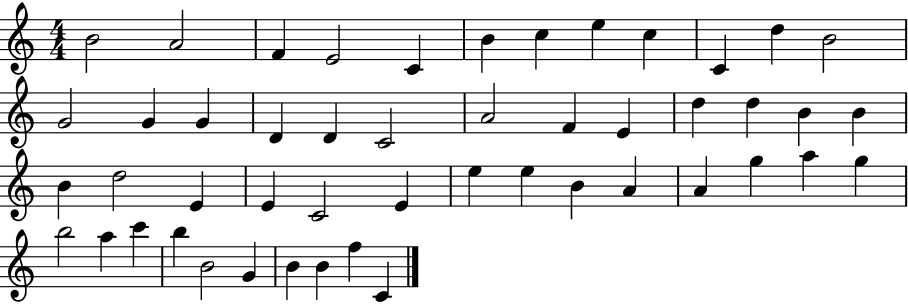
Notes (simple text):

B4/h A4/h F4/q E4/h C4/q B4/q C5/q E5/q C5/q C4/q D5/q B4/h G4/h G4/q G4/q D4/q D4/q C4/h A4/h F4/q E4/q D5/q D5/q B4/q B4/q B4/q D5/h E4/q E4/q C4/h E4/q E5/q E5/q B4/q A4/q A4/q G5/q A5/q G5/q B5/h A5/q C6/q B5/q B4/h G4/q B4/q B4/q F5/q C4/q